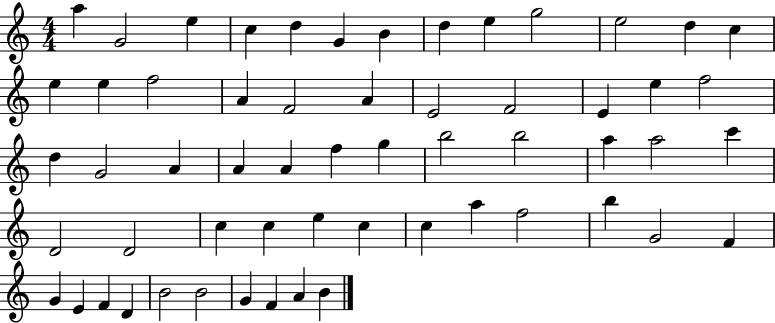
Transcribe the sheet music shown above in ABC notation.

X:1
T:
M:4/4
L:1/8
K:C
a2 G4 e2 | c2 d2 G2 B2 | d2 e2 g4 | e4 d2 c2 |
e2 e2 f4 | A2 F4 A2 | E4 F4 | E2 e2 f4 |
d2 G4 A2 | A2 A2 f2 g2 | b4 b4 | a2 a4 c'2 |
D4 D4 | c2 c2 e2 c2 | c2 a2 f4 | b2 G4 F2 |
G2 E2 F2 D2 | B4 B4 | G2 F2 A2 B2 |]